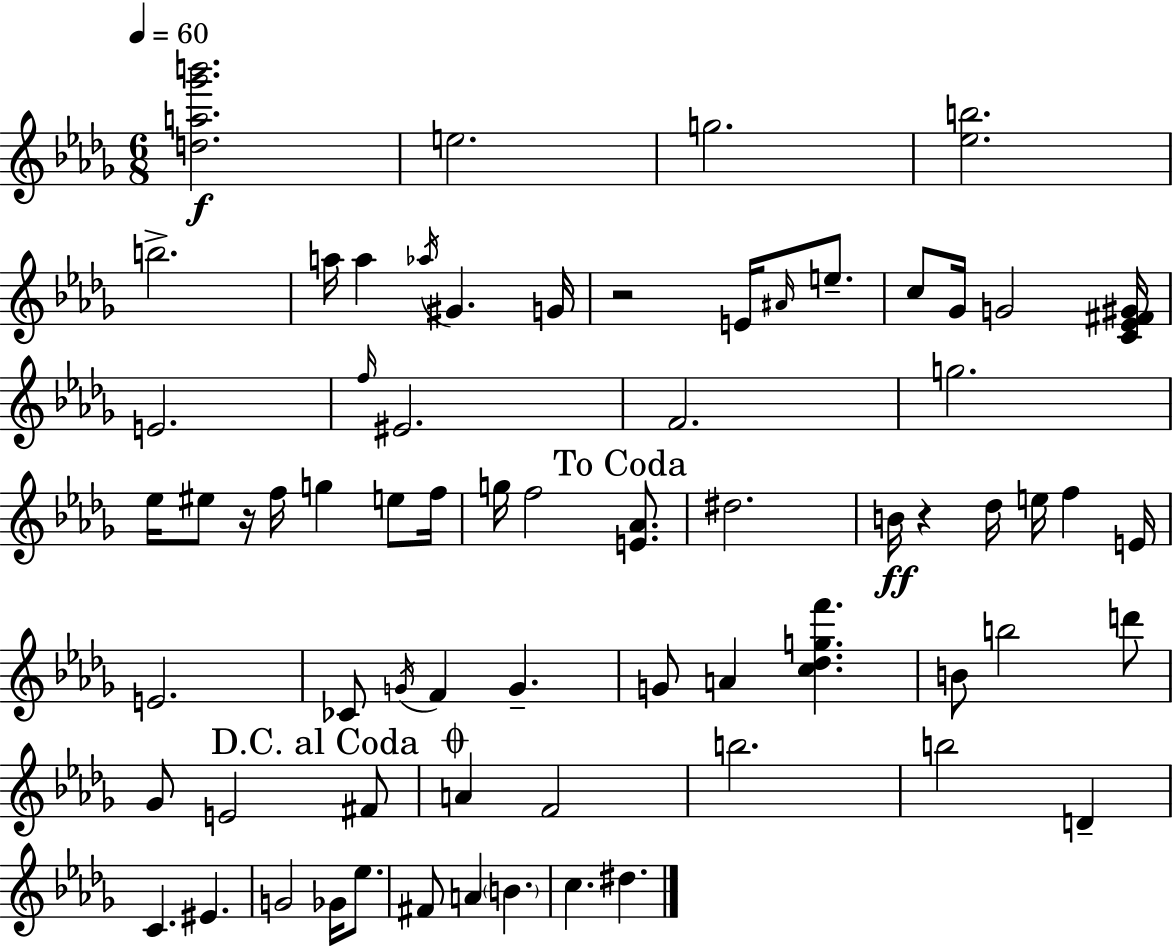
{
  \clef treble
  \numericTimeSignature
  \time 6/8
  \key bes \minor
  \tempo 4 = 60
  <d'' a'' ges''' b'''>2.\f | e''2. | g''2. | <ees'' b''>2. | \break b''2.-> | a''16 a''4 \acciaccatura { aes''16 } gis'4. g'16 | r2 e'16 \grace { ais'16 } e''8.-- | c''8 ges'16 g'2 <c' ees' fis' gis'>16 | \break e'2. | \grace { f''16 } eis'2. | f'2. | g''2. | \break ees''16 eis''8 r16 f''16 g''4 e''8 f''16 | g''16 f''2 <e' aes'>8. | \once \override Score.RehearsalMark.break-visibility = #begin-of-line-invisible \once \override Score.RehearsalMark.self-alignment-X = #RIGHT \mark "To Coda" dis''2. | b'16\ff r4 des''16 e''16 f''4 e'16 | \break e'2. | ces'8 \acciaccatura { g'16 } f'4 g'4.-- | g'8 a'4 <c'' des'' g'' f'''>4. | b'8 b''2 d'''8 | \break ges'8 e'2 fis'8 | \once \override Score.RehearsalMark.break-visibility = #begin-of-line-invisible \once \override Score.RehearsalMark.self-alignment-X = #RIGHT \mark "D.C. al Coda" <>^\markup { \musicglyph "scripts.coda" } a'4 f'2 | b''2. | b''2 d'4-- | \break c'4. eis'4. | g'2 ges'16 ees''8. | fis'8 a'4 \parenthesize b'4. | c''4. dis''4. | \break \bar "|."
}